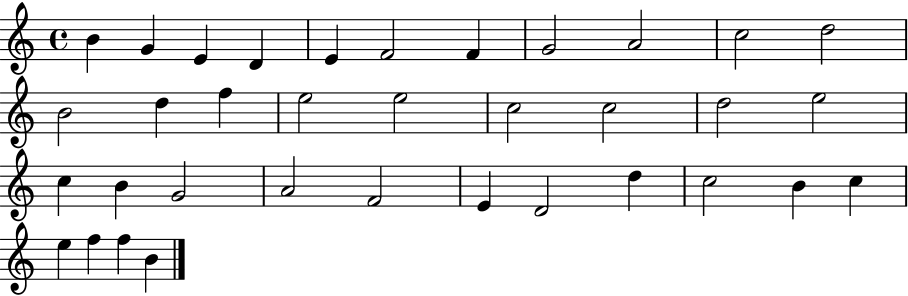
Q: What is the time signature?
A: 4/4